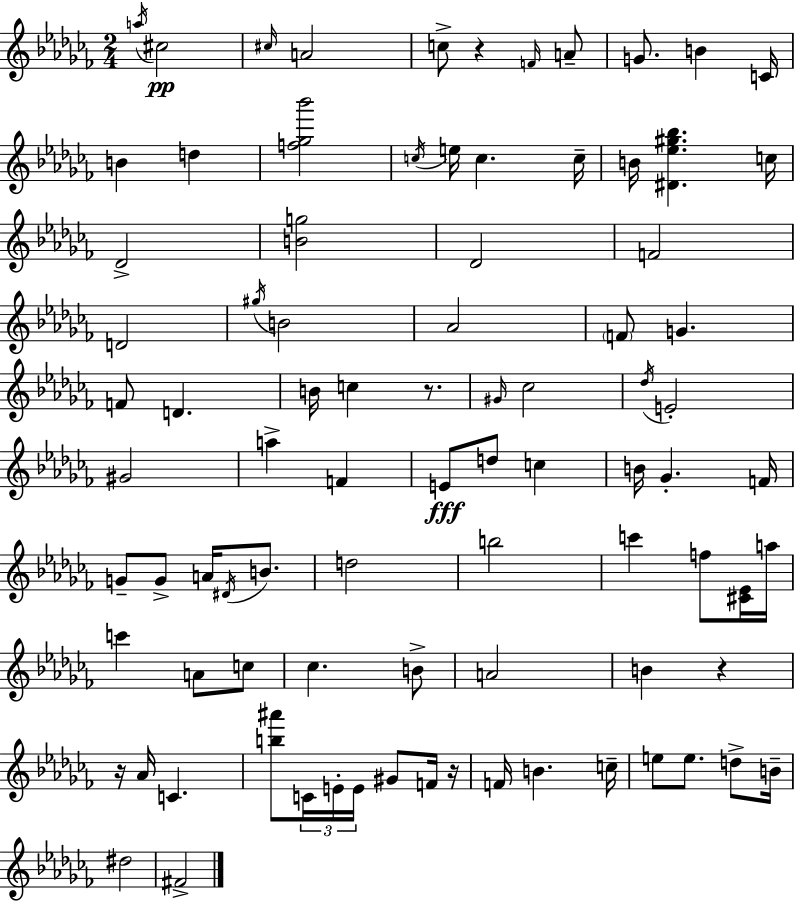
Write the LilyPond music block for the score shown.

{
  \clef treble
  \numericTimeSignature
  \time 2/4
  \key aes \minor
  \acciaccatura { a''16 }\pp cis''2 | \grace { cis''16 } a'2 | c''8-> r4 \grace { f'16 } a'8-- | g'8. b'4 c'16 | \break b'4 d''4 | <f'' ges'' bes'''>2 | \acciaccatura { c''16 } e''16 c''4. c''16-- | b'16 <dis' ees'' gis'' bes''>4. c''16 | \break des'2-> | <b' g''>2 | des'2 | f'2 | \break d'2 | \acciaccatura { gis''16 } b'2 | aes'2 | \parenthesize f'8 g'4. | \break f'8 d'4. | b'16 c''4 r8. | \grace { gis'16 } ces''2 | \acciaccatura { des''16 } e'2-. | \break gis'2 | a''4-> f'4 | e'8\fff d''8 c''4 | b'16 ges'4.-. f'16 | \break g'8-- g'8-> a'16 \acciaccatura { dis'16 } b'8. | d''2 | b''2 | c'''4 f''8 <cis' ees'>16 a''16 | \break c'''4 a'8 c''8 | ces''4. b'8-> | a'2 | b'4 r4 | \break r16 aes'16 c'4. | <b'' ais'''>8 \tuplet 3/2 { c'16 e'16-. e'16 } gis'8 f'16 r16 | f'16 b'4. c''16-- | e''8 e''8. d''8-> b'16-- | \break dis''2 | fis'2-> | \bar "|."
}